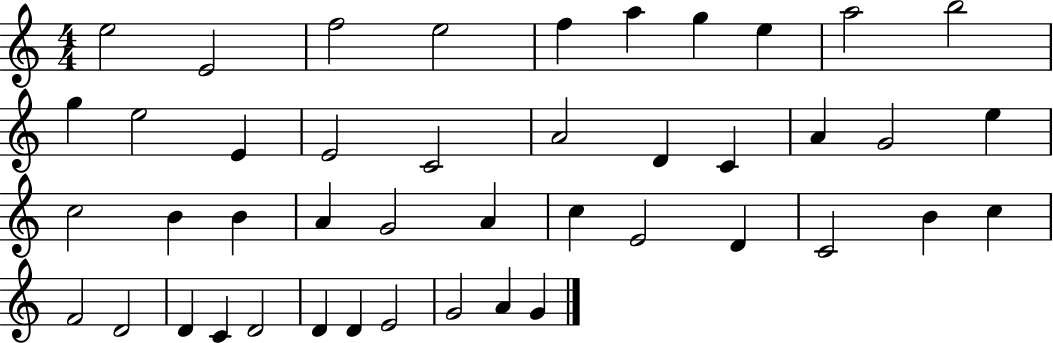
{
  \clef treble
  \numericTimeSignature
  \time 4/4
  \key c \major
  e''2 e'2 | f''2 e''2 | f''4 a''4 g''4 e''4 | a''2 b''2 | \break g''4 e''2 e'4 | e'2 c'2 | a'2 d'4 c'4 | a'4 g'2 e''4 | \break c''2 b'4 b'4 | a'4 g'2 a'4 | c''4 e'2 d'4 | c'2 b'4 c''4 | \break f'2 d'2 | d'4 c'4 d'2 | d'4 d'4 e'2 | g'2 a'4 g'4 | \break \bar "|."
}